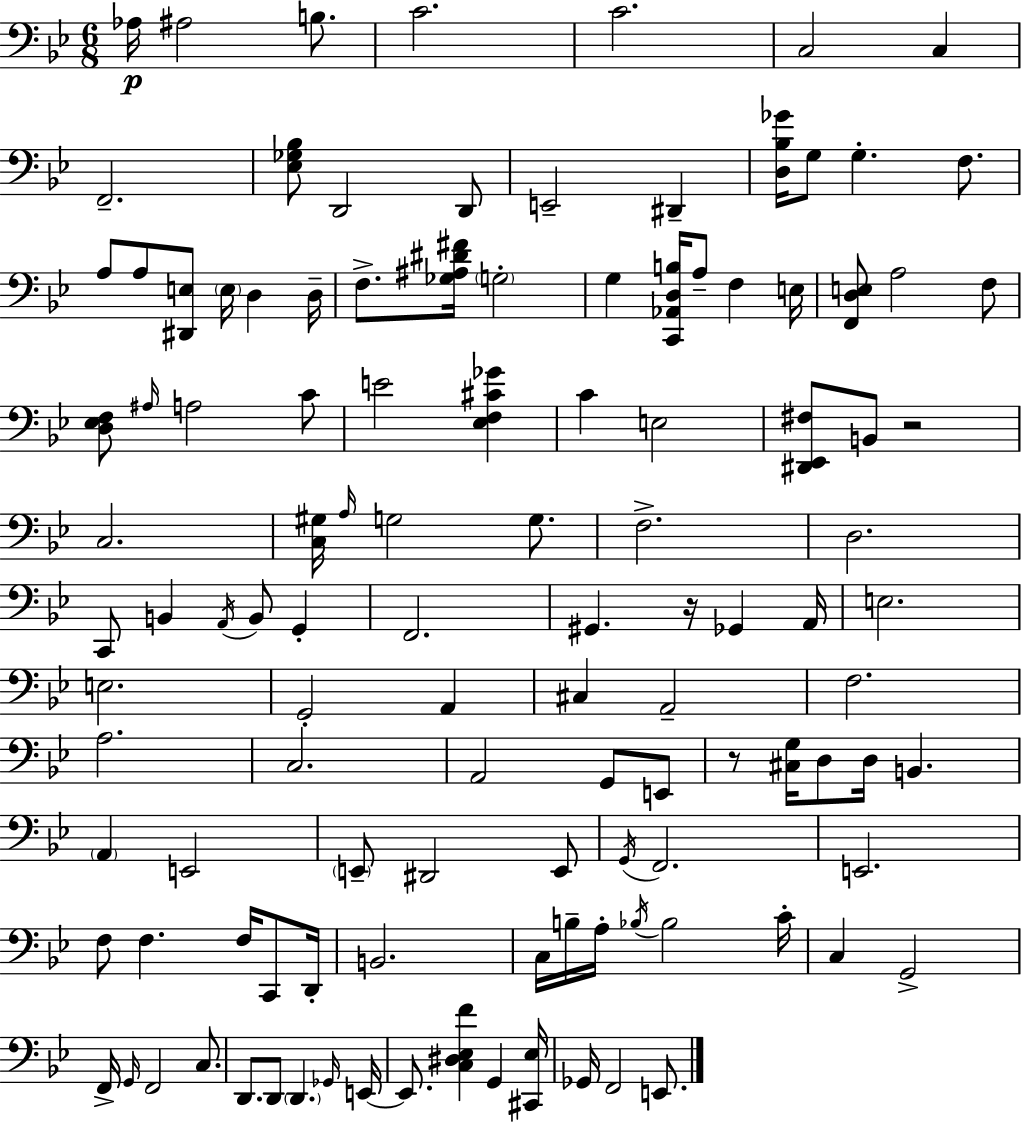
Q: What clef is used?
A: bass